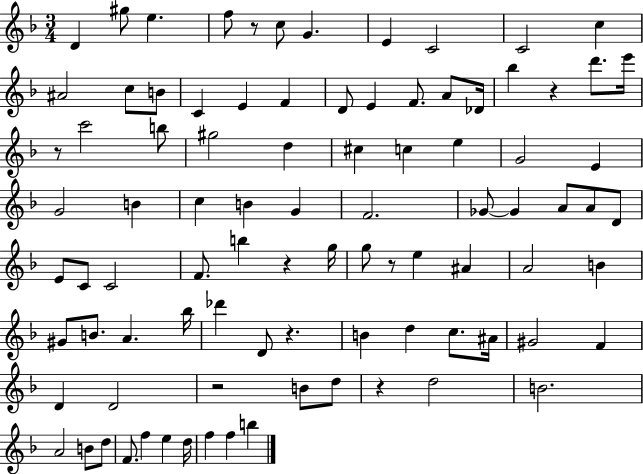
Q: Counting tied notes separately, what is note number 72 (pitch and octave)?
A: D5